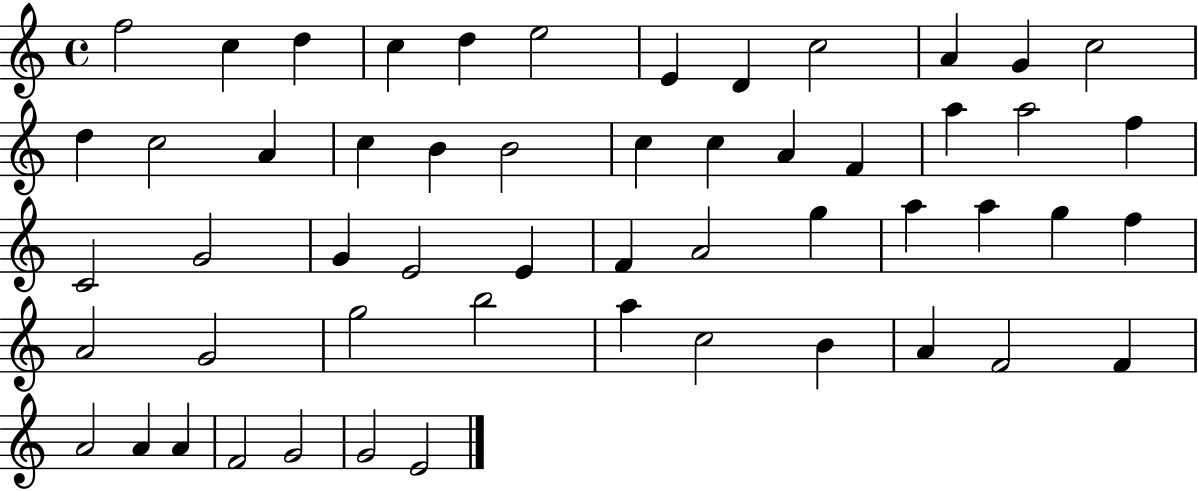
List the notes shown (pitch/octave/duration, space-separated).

F5/h C5/q D5/q C5/q D5/q E5/h E4/q D4/q C5/h A4/q G4/q C5/h D5/q C5/h A4/q C5/q B4/q B4/h C5/q C5/q A4/q F4/q A5/q A5/h F5/q C4/h G4/h G4/q E4/h E4/q F4/q A4/h G5/q A5/q A5/q G5/q F5/q A4/h G4/h G5/h B5/h A5/q C5/h B4/q A4/q F4/h F4/q A4/h A4/q A4/q F4/h G4/h G4/h E4/h